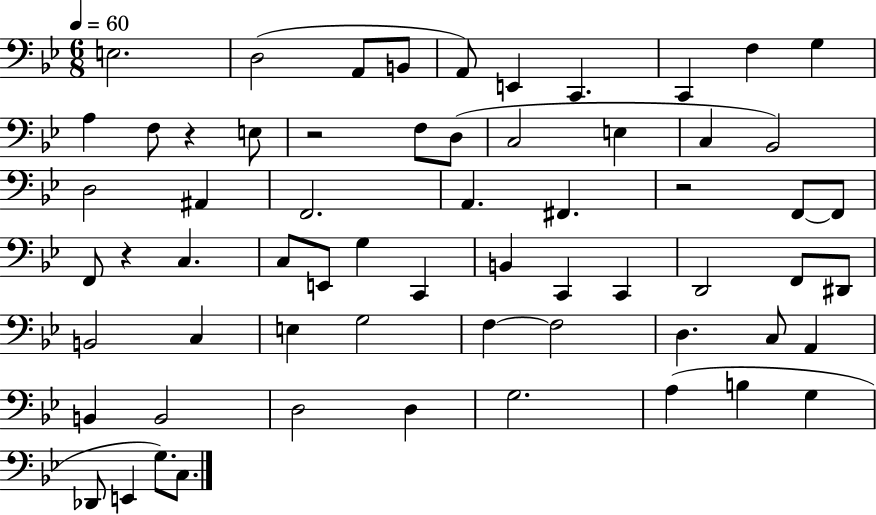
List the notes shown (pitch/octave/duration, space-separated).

E3/h. D3/h A2/e B2/e A2/e E2/q C2/q. C2/q F3/q G3/q A3/q F3/e R/q E3/e R/h F3/e D3/e C3/h E3/q C3/q Bb2/h D3/h A#2/q F2/h. A2/q. F#2/q. R/h F2/e F2/e F2/e R/q C3/q. C3/e E2/e G3/q C2/q B2/q C2/q C2/q D2/h F2/e D#2/e B2/h C3/q E3/q G3/h F3/q F3/h D3/q. C3/e A2/q B2/q B2/h D3/h D3/q G3/h. A3/q B3/q G3/q Db2/e E2/q G3/e. C3/e.